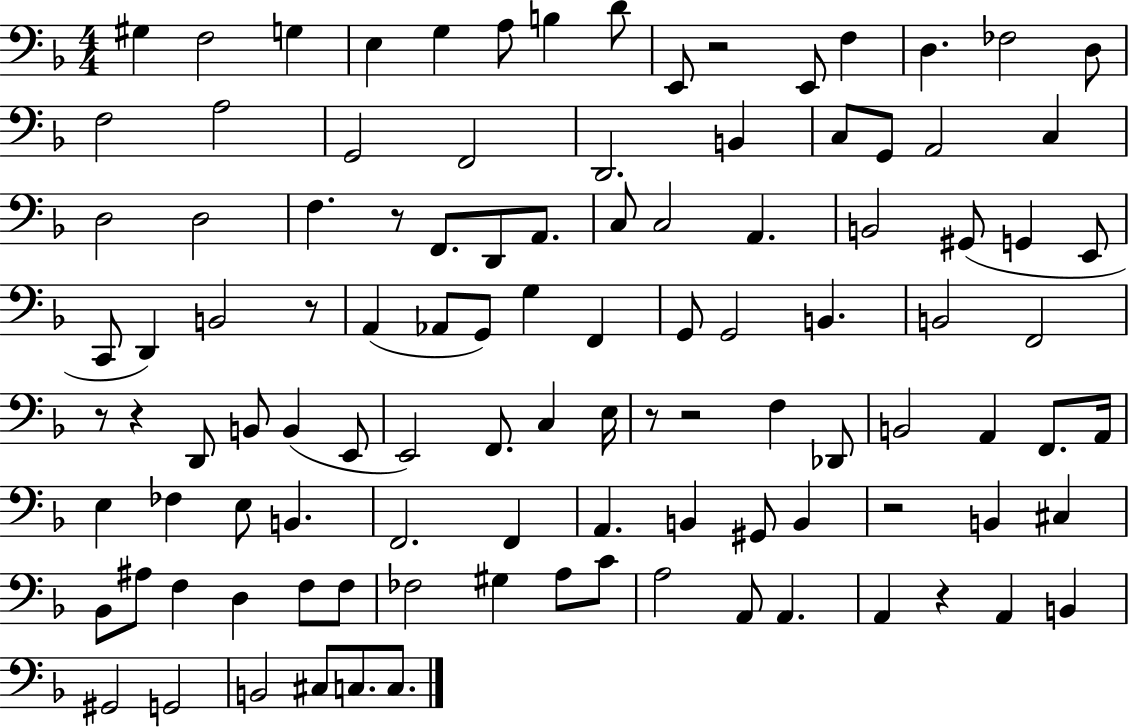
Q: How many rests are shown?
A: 9